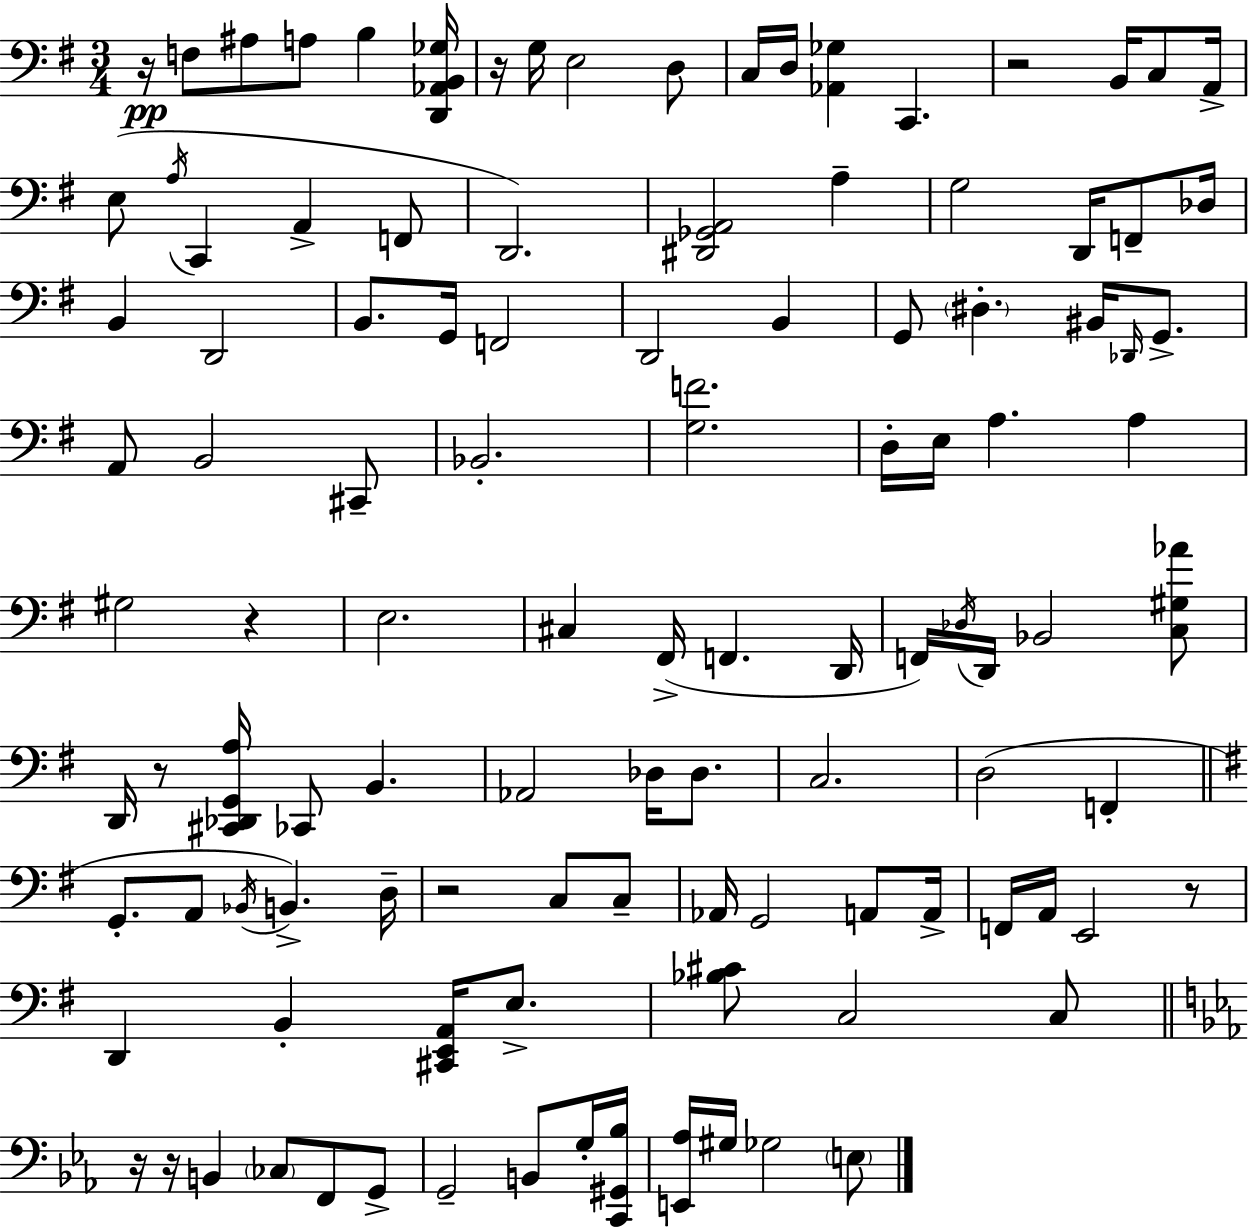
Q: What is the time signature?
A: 3/4